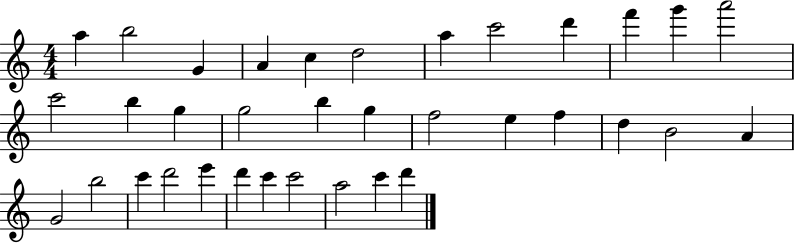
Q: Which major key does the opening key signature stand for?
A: C major